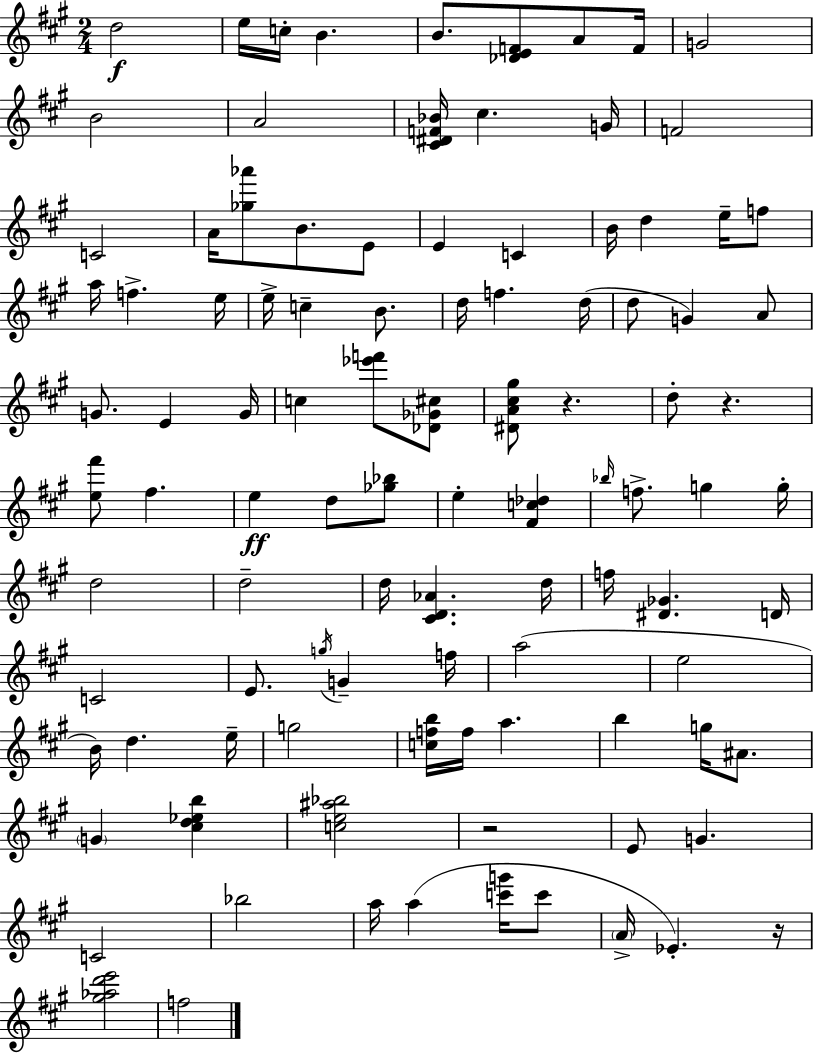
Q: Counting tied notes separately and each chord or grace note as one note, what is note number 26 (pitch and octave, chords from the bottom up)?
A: F5